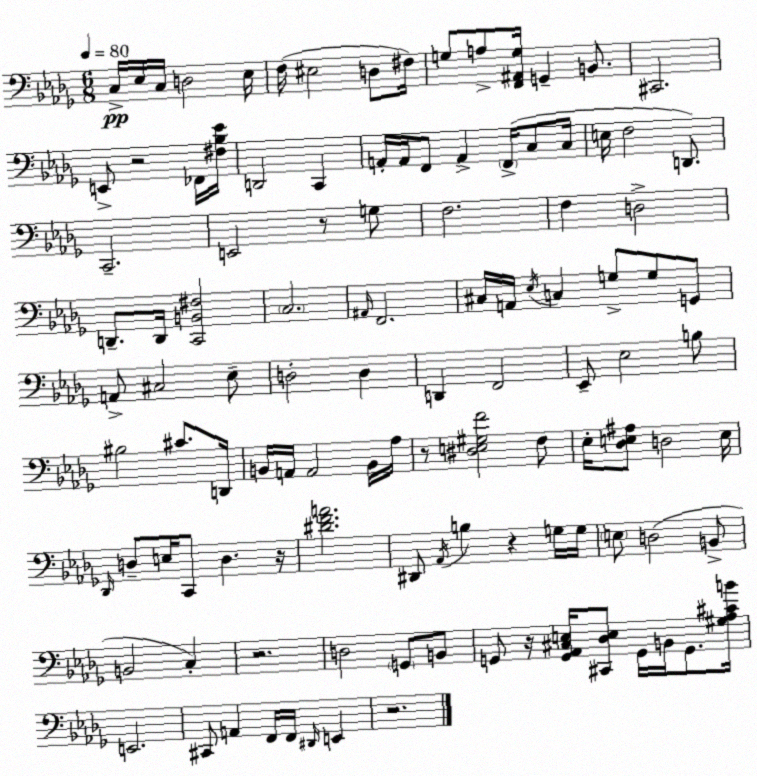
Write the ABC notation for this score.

X:1
T:
M:6/8
L:1/8
Q:1/4=80
K:Bbm clef=bass
!pp!!accent!C,/2 E,/2 C,/2 =D,4 E,/2 | (F,/2 ^E,4 =D, ^F,/2) | =G, !accent!=A, [F,,^A,,=G,]/2 !tenuto!=G,,2 =B,,3/2 | ^C,,6 |
!accent!=E,, z4 _F,,/2 [^F,B,_E]/2 | =D,,4 C,,2 | .=A,,/2 =A,,/2 F,, !accent!=A,,2 (!accent!F,,/2 C, C,/2 | =E,/2 F,4 =D,,3/2) |
!tenuto!C,,6 | =E,,4 z =G, | F,6 | F,2 !accent!=D,4 |
!tenuto!=D,,3/2 =D,,/2 [C,,=B,,^F,]4 | C,6 | {^A,,/2} F,,6 | ^C,/2 =A,,/2 {/E,/2} =C,2 !accent!=G, =G, =G,, |
!accent!=A,, ^C,4 !tenuto!E, | .=D,4 =D,2 | =D,,2 F,,4 | !tenuto!E,, E,4 =B, |
^B,4 ^C3/2 =D,,/2 | =B,,/2 =A,,/2 =A,,4 =B,,/2 _A,/2 | z [^D,=E,^G,F]4 F, | .E,/2 [D,=E,^A,] =D,4 =E,/2 |
{D,,/2} !tenuto!=D, =E,/2 C,, =D,3 z/2 | [^DF=A]6 | ^D,, {/A,,/2} =B,2 z2 =G,/2 =G,/2 | =E, (=D,4 !accent!=B,, |
=B,,4 .C,2) | z6 | =D,4 =G,, =B,, | =G,, z/2 [=G,,A,,^C,=E,]/2 [^C,,D,=E,] =G,,/2 =B,,/2 =G,,3/2 [^G,A,^C=B]/2 |
=E,,6 | ^C,, =A,,2 F,,/2 F,,/2 {^D,,/2} =E,,2 | z6 |]